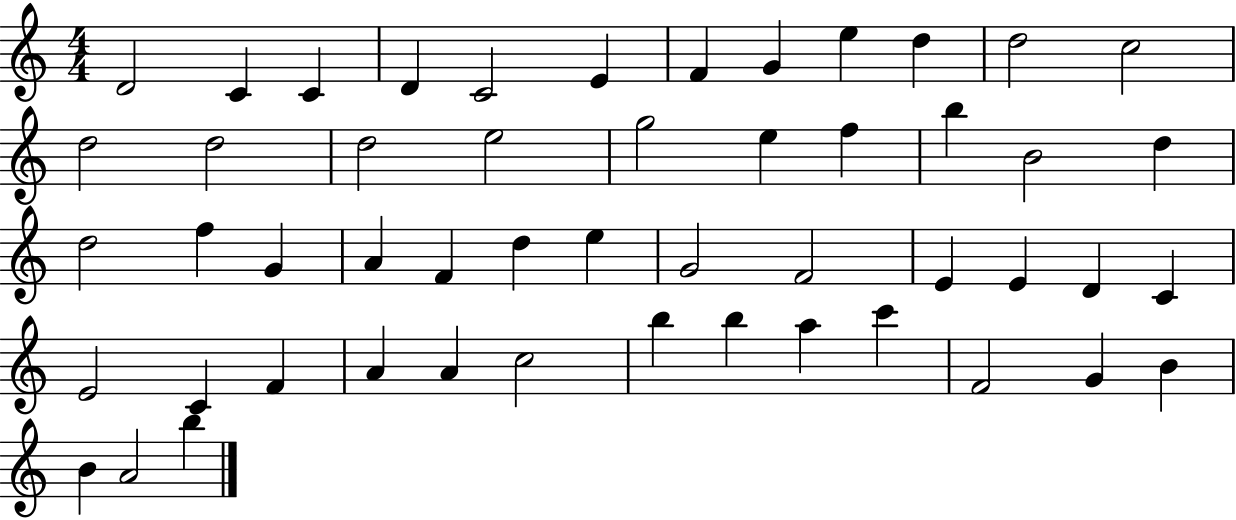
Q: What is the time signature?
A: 4/4